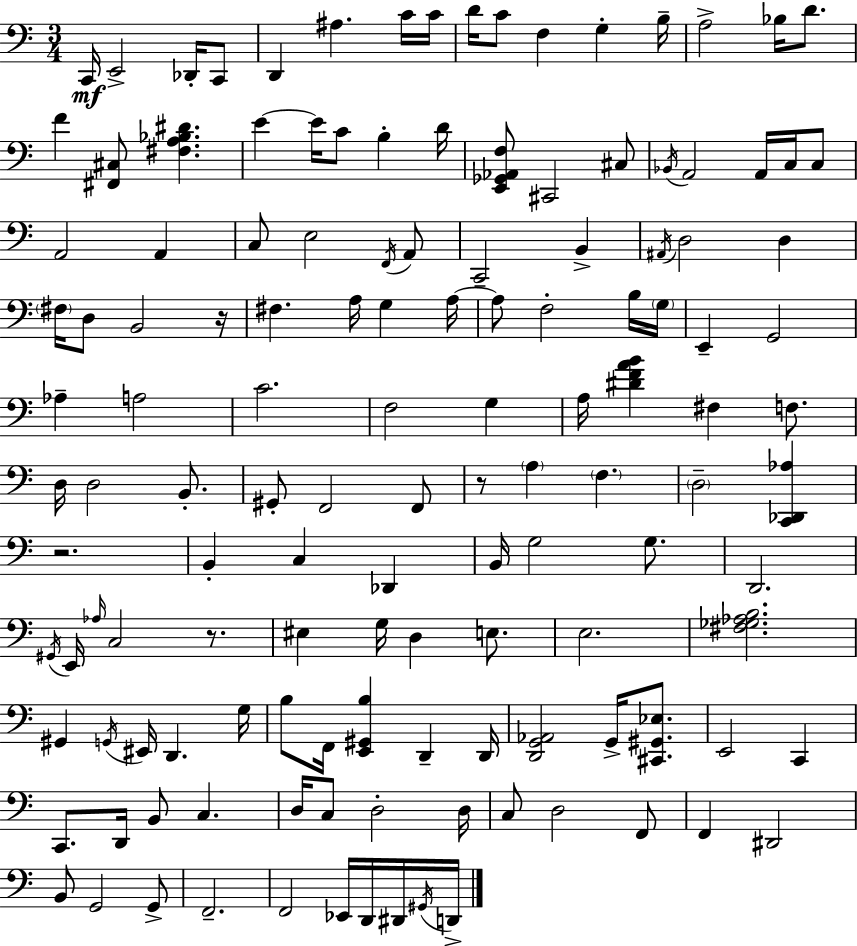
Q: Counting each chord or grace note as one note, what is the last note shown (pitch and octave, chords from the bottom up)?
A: D2